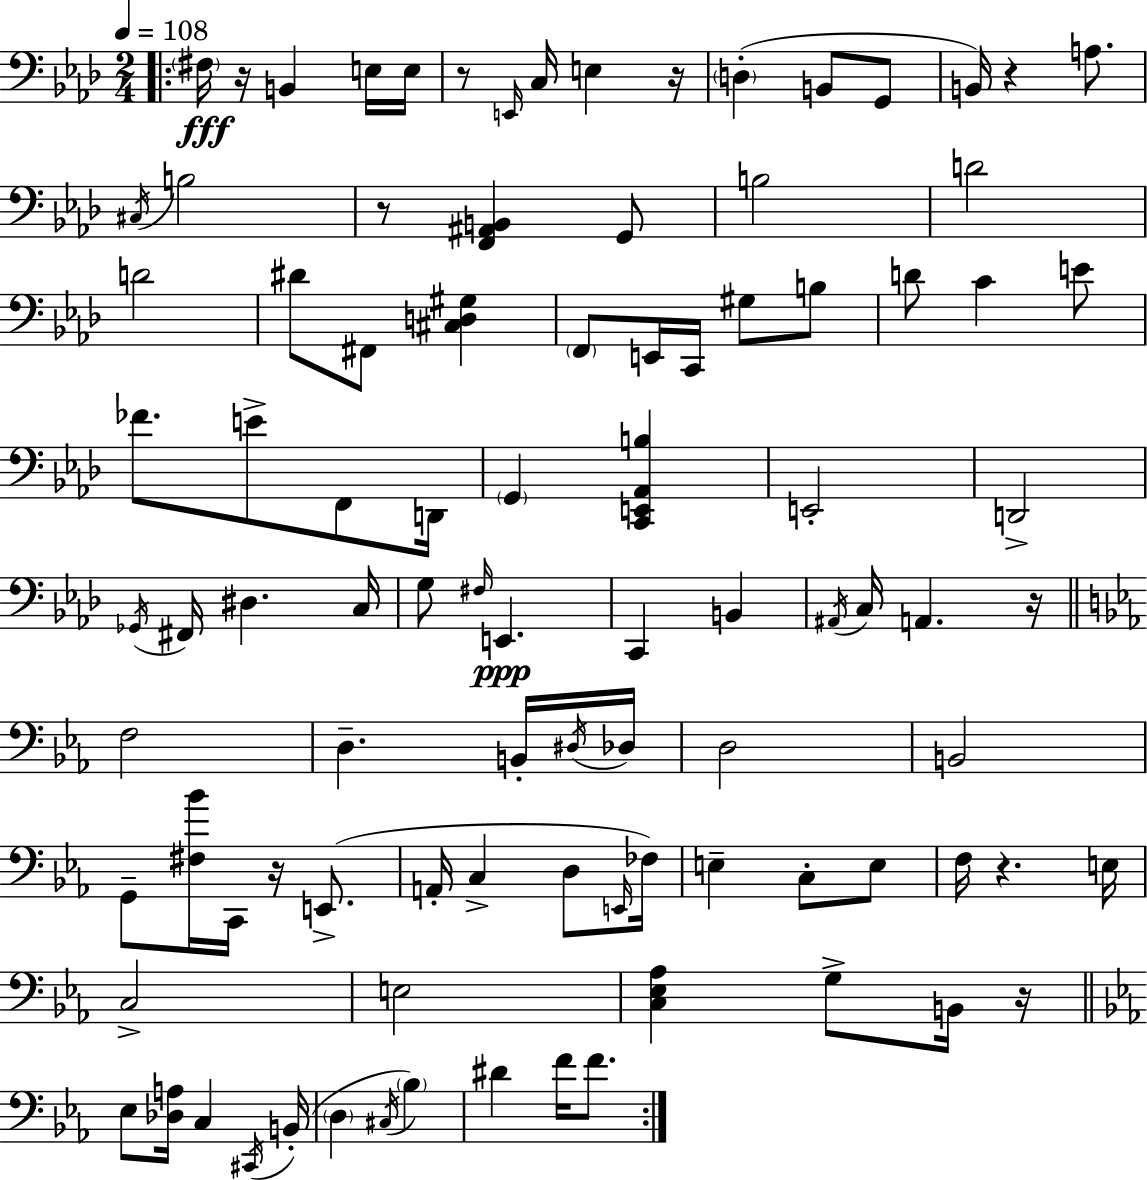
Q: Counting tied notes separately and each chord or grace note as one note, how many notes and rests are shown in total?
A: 96